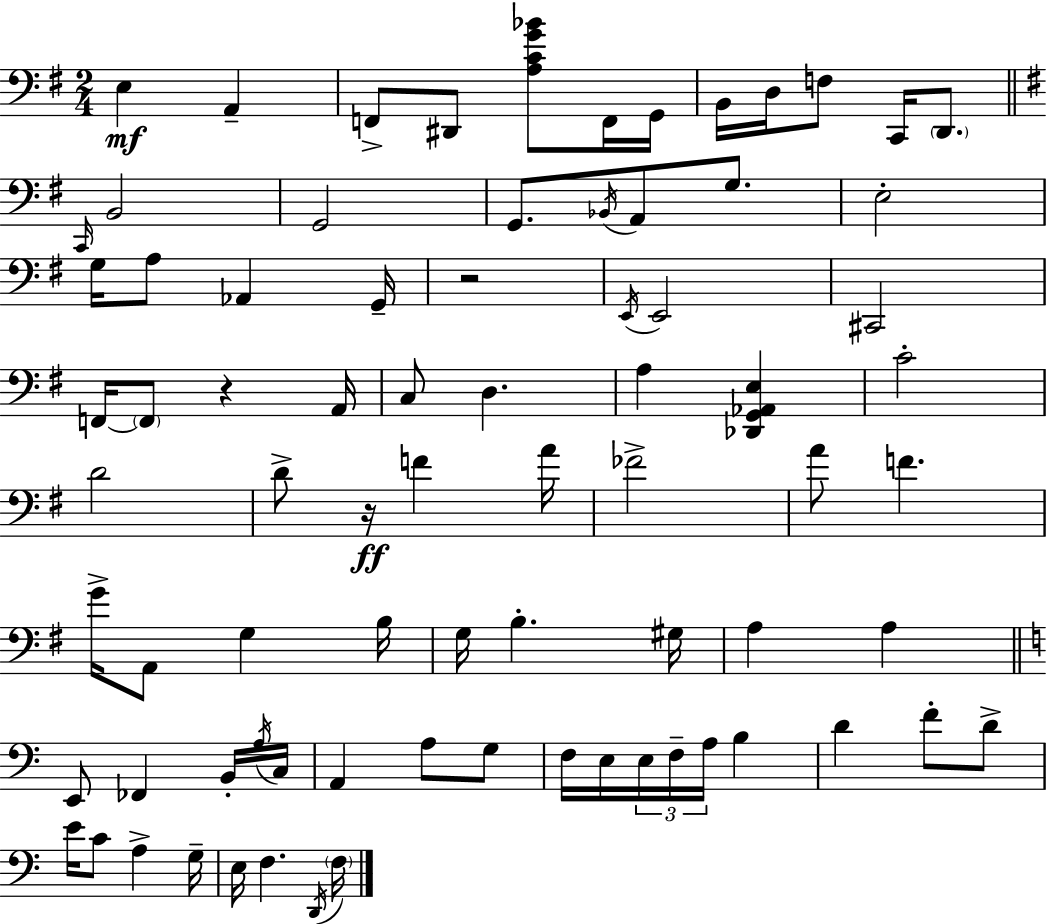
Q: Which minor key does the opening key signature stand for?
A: E minor